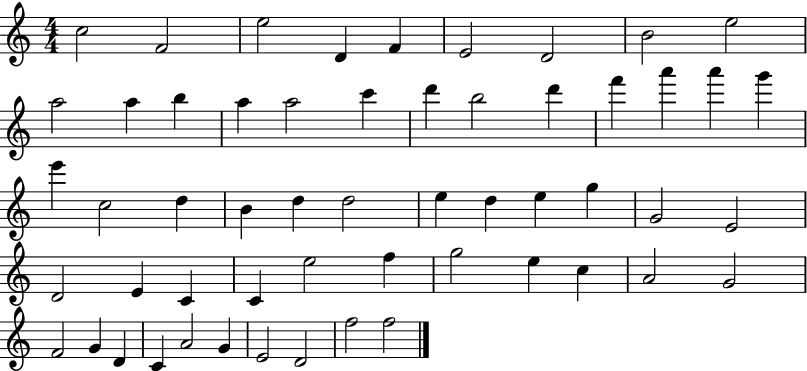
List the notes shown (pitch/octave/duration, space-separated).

C5/h F4/h E5/h D4/q F4/q E4/h D4/h B4/h E5/h A5/h A5/q B5/q A5/q A5/h C6/q D6/q B5/h D6/q F6/q A6/q A6/q G6/q E6/q C5/h D5/q B4/q D5/q D5/h E5/q D5/q E5/q G5/q G4/h E4/h D4/h E4/q C4/q C4/q E5/h F5/q G5/h E5/q C5/q A4/h G4/h F4/h G4/q D4/q C4/q A4/h G4/q E4/h D4/h F5/h F5/h